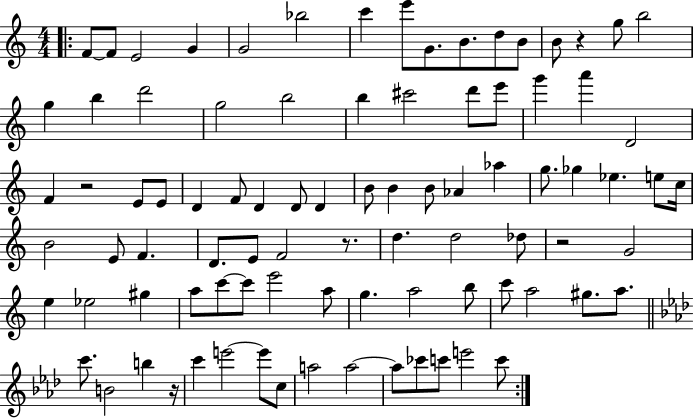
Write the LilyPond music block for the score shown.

{
  \clef treble
  \numericTimeSignature
  \time 4/4
  \key c \major
  \repeat volta 2 { \bar ".|:" f'8~ f'8 e'2 g'4 | g'2 bes''2 | c'''4 e'''8 g'8. b'8. d''8 b'8 | b'8 r4 g''8 b''2 | \break g''4 b''4 d'''2 | g''2 b''2 | b''4 cis'''2 d'''8 e'''8 | g'''4 a'''4 d'2 | \break f'4 r2 e'8 e'8 | d'4 f'8 d'4 d'8 d'4 | b'8 b'4 b'8 aes'4 aes''4 | g''8. ges''4 ees''4. e''8 c''16 | \break b'2 e'8 f'4. | d'8. e'8 f'2 r8. | d''4. d''2 des''8 | r2 g'2 | \break e''4 ees''2 gis''4 | a''8 c'''8~ c'''8 e'''2 a''8 | g''4. a''2 b''8 | c'''8 a''2 gis''8. a''8. | \break \bar "||" \break \key f \minor c'''8. b'2 b''4 r16 | c'''4 e'''2~ e'''8 c''8 | a''2 a''2~ | a''8 ces'''8 c'''8 e'''2 c'''8 | \break }
}